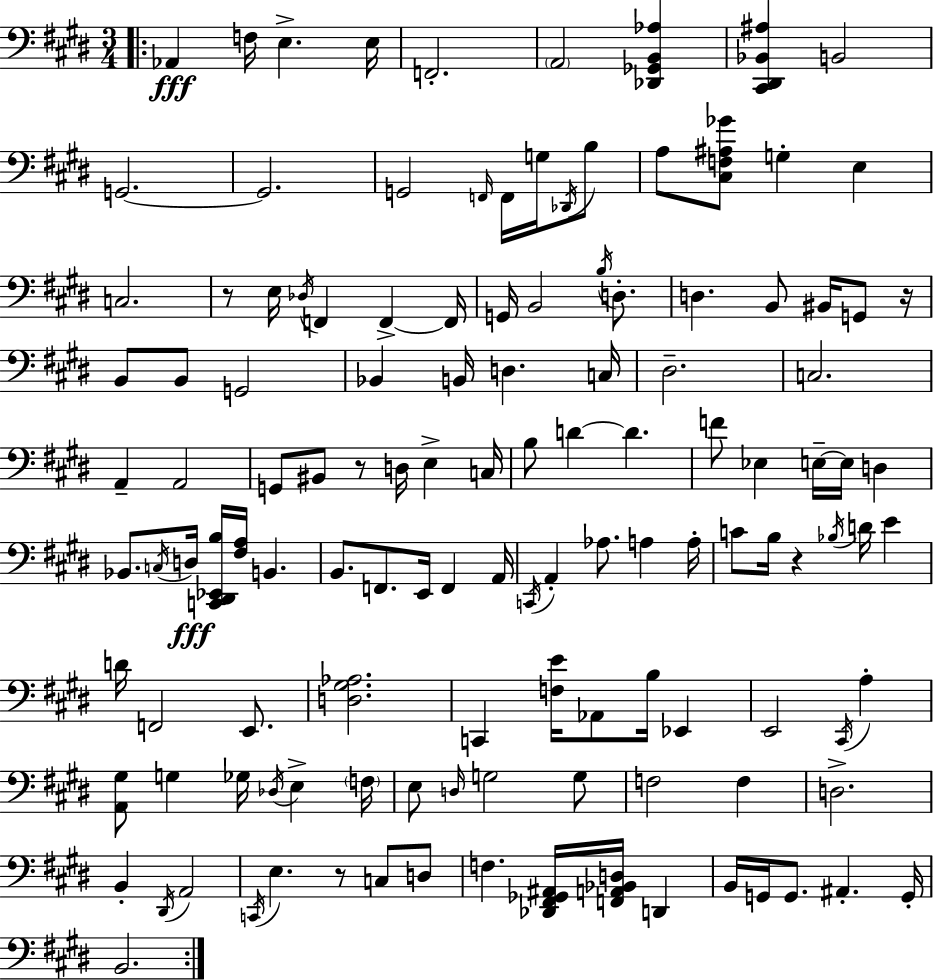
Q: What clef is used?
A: bass